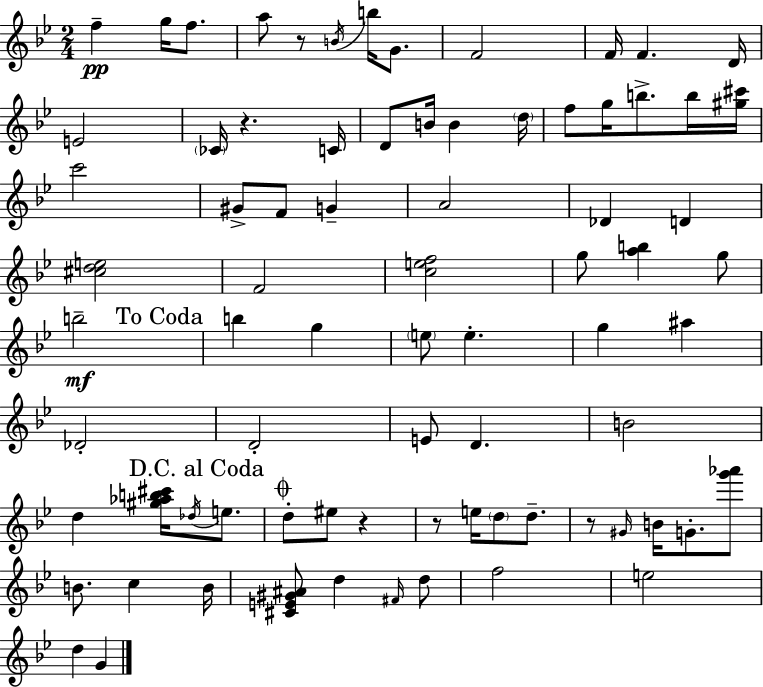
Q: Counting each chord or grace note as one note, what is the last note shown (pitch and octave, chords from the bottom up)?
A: G4